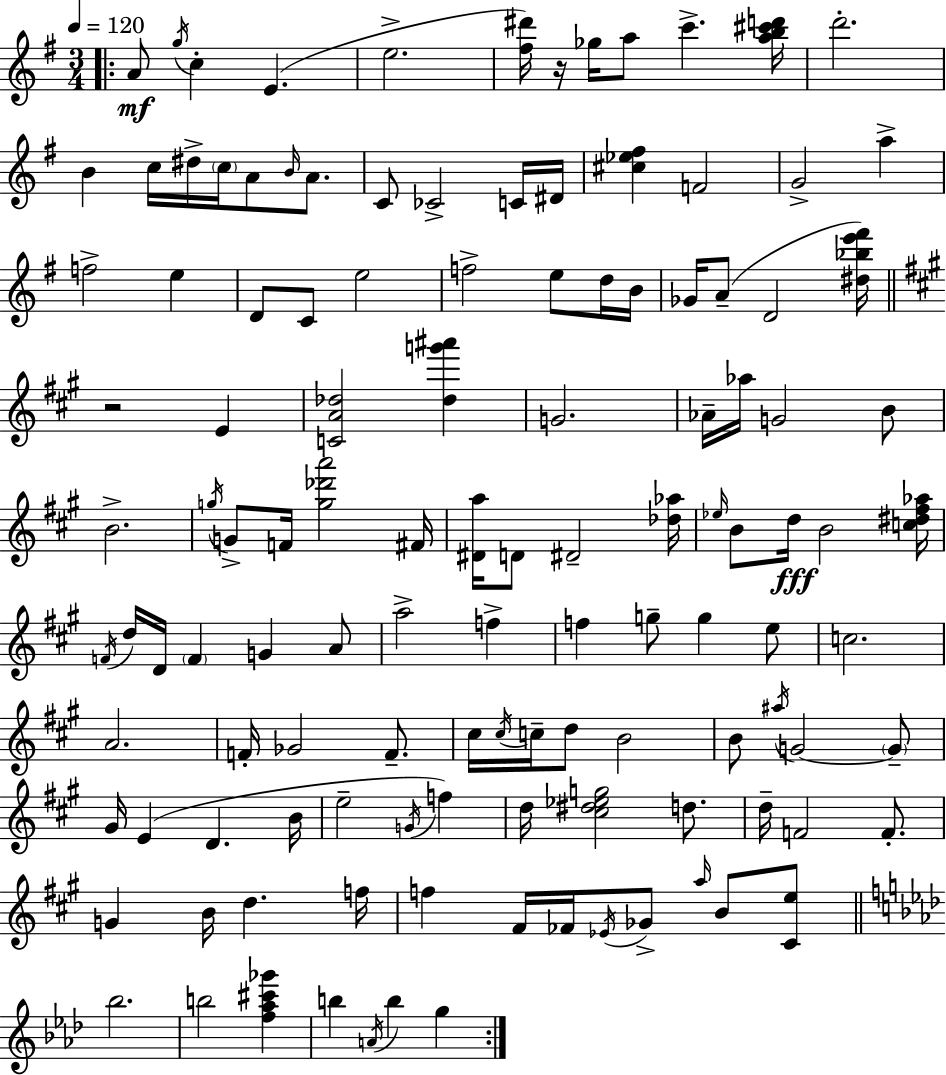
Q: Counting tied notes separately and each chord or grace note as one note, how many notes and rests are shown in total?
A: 122